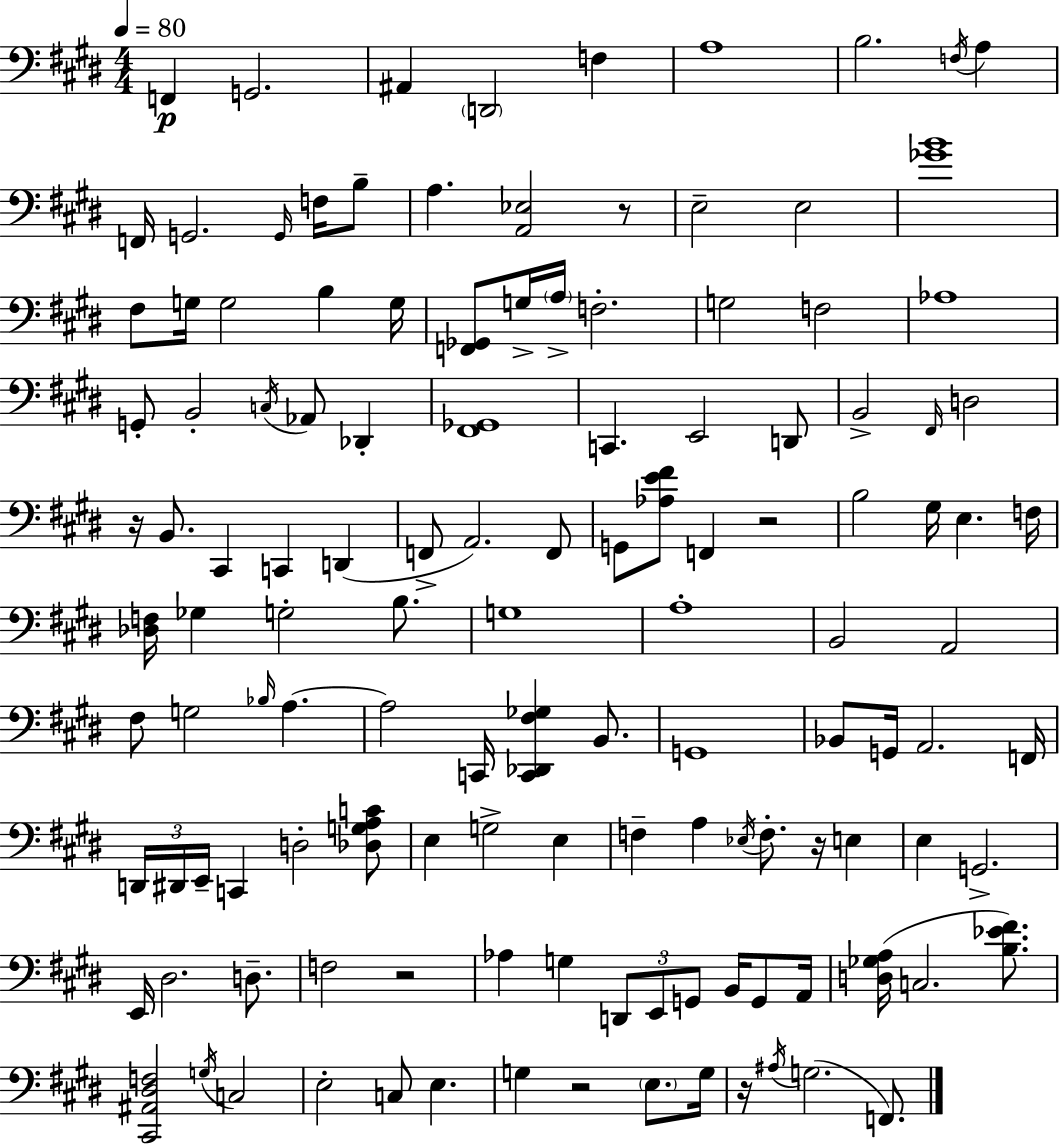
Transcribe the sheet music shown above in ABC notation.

X:1
T:
M:4/4
L:1/8
Q:1/4=80
K:E clef=bass
!p!=F,,2 =G,,6 | ^A,,2 =D,,4 =F,2 | A,8 | B,6 {/=F,/2} A,2 |
=F,,/2 =G,,6 {=G,,/2} =F,/2 !tenuto!B, | A,3 [A,,_E,]4 z | !tenuto!E,4 E,4 | [_GB]8 |
F, =G,/2 =G,4 B,2 =G,/2 | [=F,,_G,,] !accent!=G,/2 !accent!A,/2 .=F,6 | =G,4 =F,4 | _A,8 |
.=G,, .B,,4 {/=C,/2} _A,, ._D,,2 | [F,,_G,,]8 | =C,,3 E,,4 =D,, | !accent!B,,4 {F,,/2} =D,4 |
z/2 B,,3/2 C,,2 =C,,2 (=D,,2 | !accent!=F,, A,,6) =F,, | =G,, [_A,EF] =F,,2 z4 | B,4 G,/2 E,3 =F,/2 |
[_D,=F,]/2 _G,2 .=G,4 B,3/2 | =G,8 | .A,8 | B,,4 A,,4 |
F, =G,4 {_B,/2} A,3- | A,4 =C,,/2 [=C,,_D,,F,_G,]2 B,,3/2 | =G,,8 | _B,, =G,,/2 A,,6 =F,,/2 |
(3=D,,/2 ^D,,/2 !tenuto!E,,/2 =C,,2 .=D,4 [_D,=G,A,=C] | E,2 !accent!=G,4 E,2 | !tenuto!=F,2 A,2 {/_E,/2} .=F,3/2 z/2 =E,2 | E,2 !accent!=G,,6 |
E,,/2 D,6 !tenuto!=D,3/2 | =F,4 z4 | _A,2 =G,2 (3=D,, E,, =G,, B,,/2 =G,, =A,,/2 | ([=D,_G,A,]/2 =C,6 [B,_EF]3/2) |
[C,,^A,,D,=F,]4 {/=G,/2} =C,4 | .E,4 =C, E,3 | =G,2 z4 E,3/2 =G,/2 | z/2 {/^A,/2} (=G,6 =F,,3/2) |]